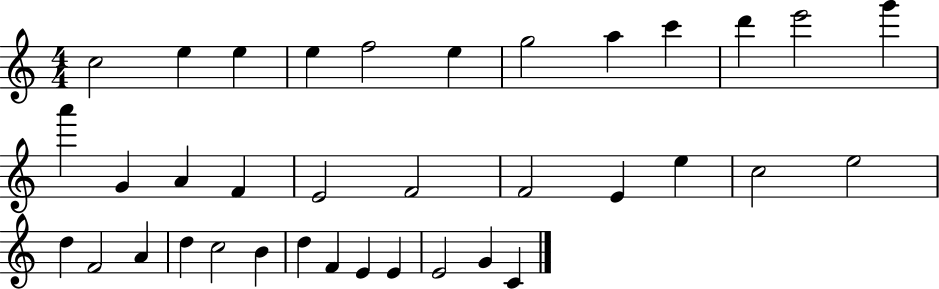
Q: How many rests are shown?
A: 0